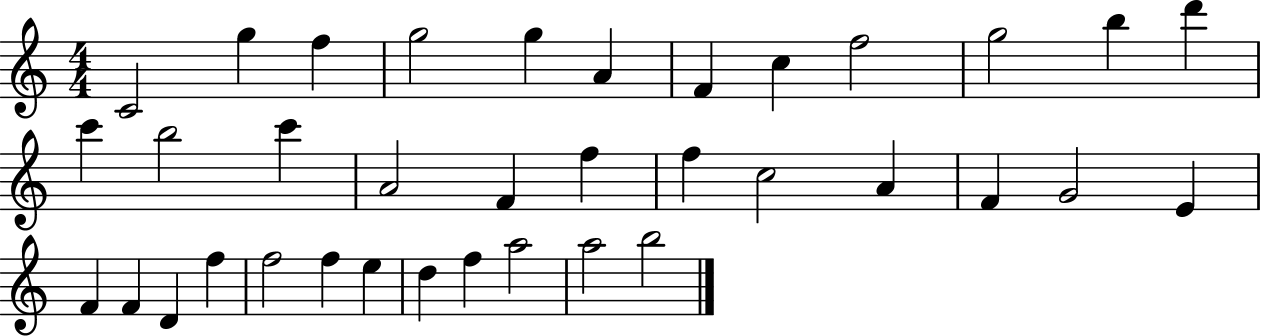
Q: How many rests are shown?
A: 0